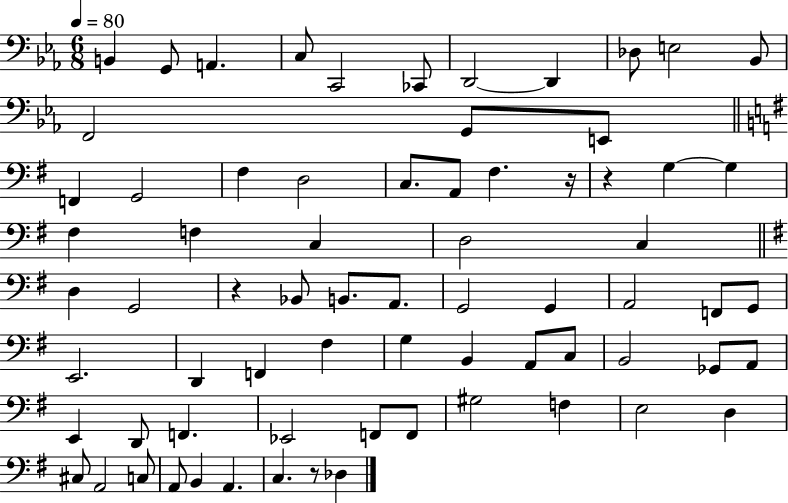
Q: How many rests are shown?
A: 4